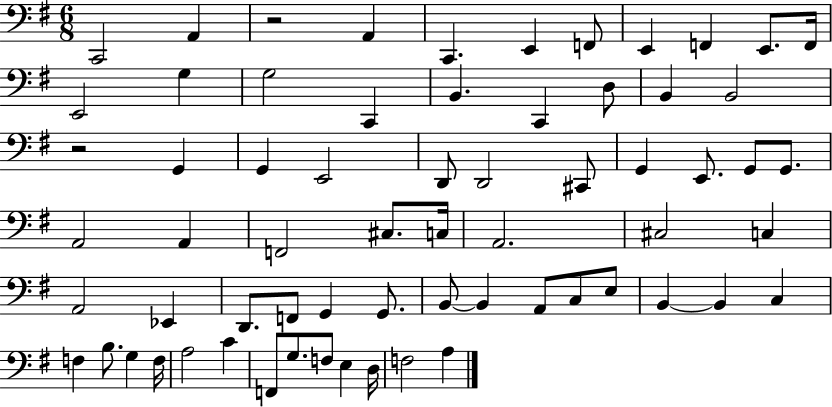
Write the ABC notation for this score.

X:1
T:
M:6/8
L:1/8
K:G clef=bass
C,,4 A,,2 | z4 A,,2 | C,,3 E,,2 =F,, | E,,2 =F,,2 E,,3/2 =F,,/2 |
E,,4 G,2 | G,4 C,,2 | B,,3 C,,2 D, | B,,2 B,,4 |
z4 G,,2 | G,,2 E,,4 | D,, D,,4 ^C,, | G,,2 E,,3/2 G,, G,,3/2 |
A,,4 A,,2 | =F,,4 ^C,3/2 =C,/2 | A,,6 | ^C,4 =C,2 |
A,,4 _E,,2 | D,,3/2 =F,, G,,2 G,,3/2 | B,,- B,,2 A,, C, E, | B,,2- B,,2 C,2 |
=F,2 B,3/2 G,2 =F,/2 | A,4 C2 | =F,, G,3/2 =F, E,2 D,/2 | =F,4 A,2 |]